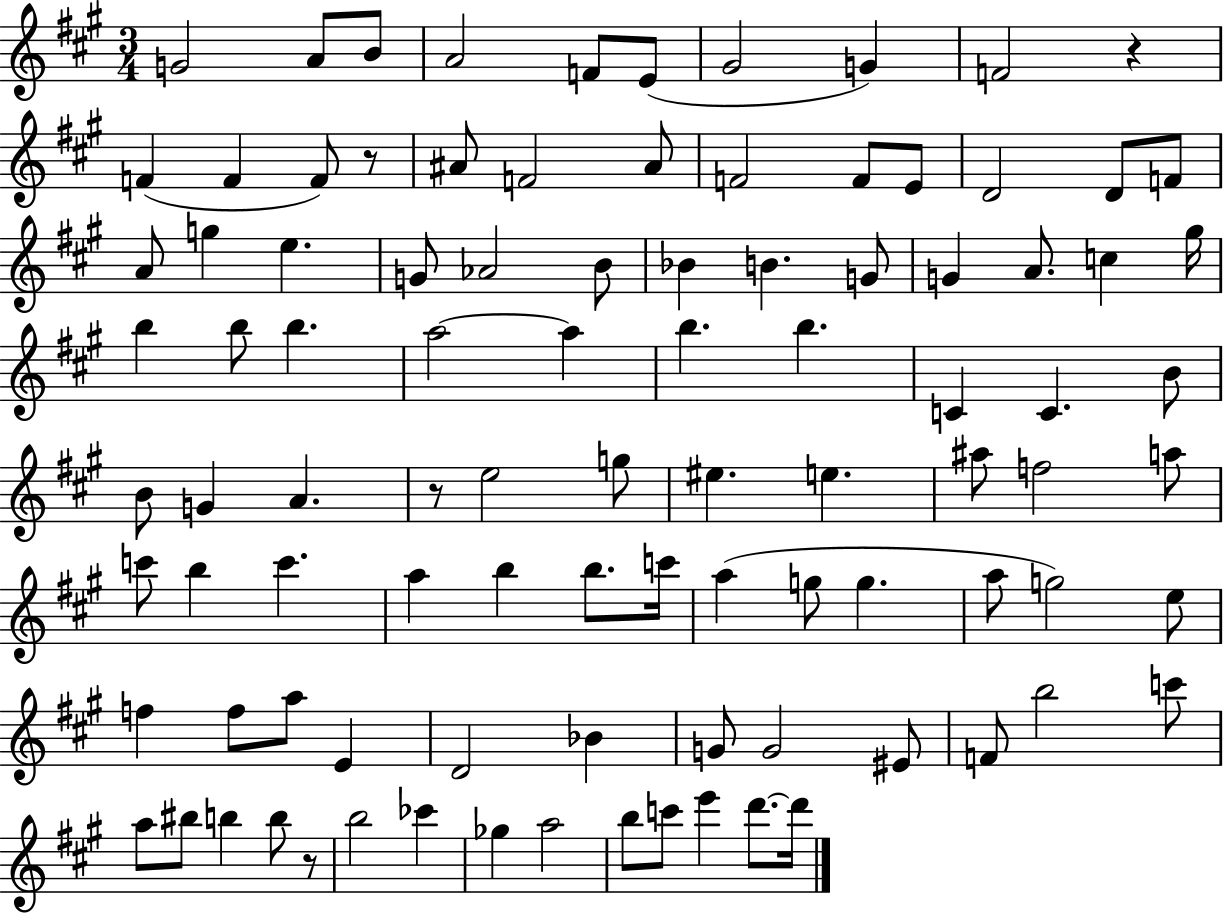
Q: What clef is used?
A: treble